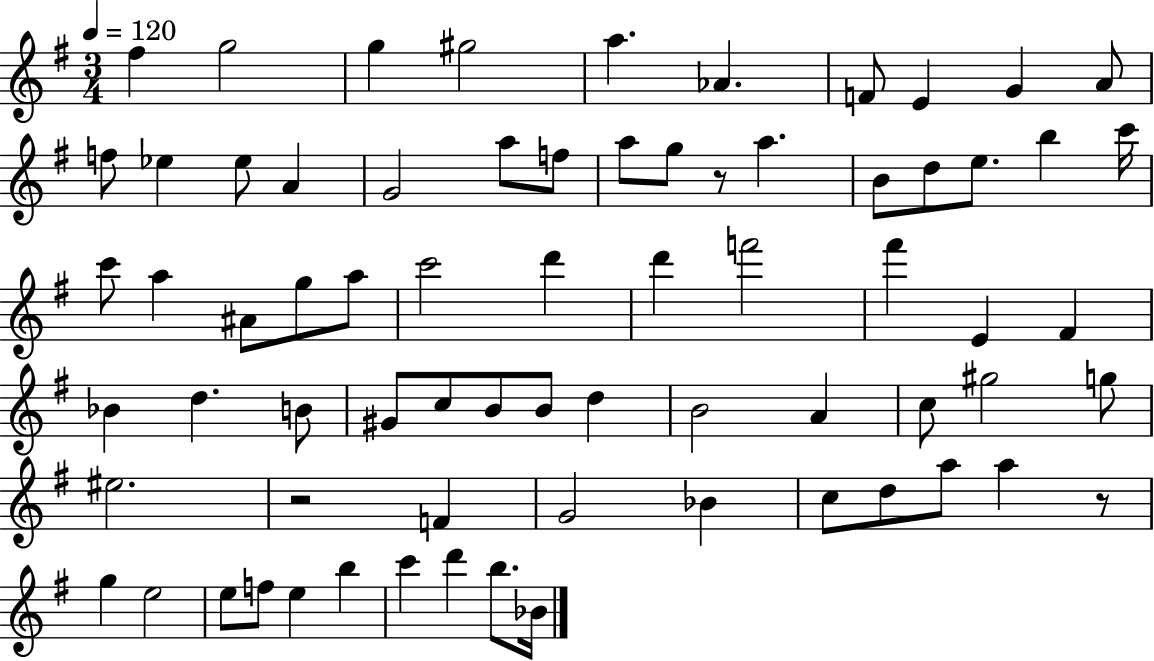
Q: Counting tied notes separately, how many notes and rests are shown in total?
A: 71